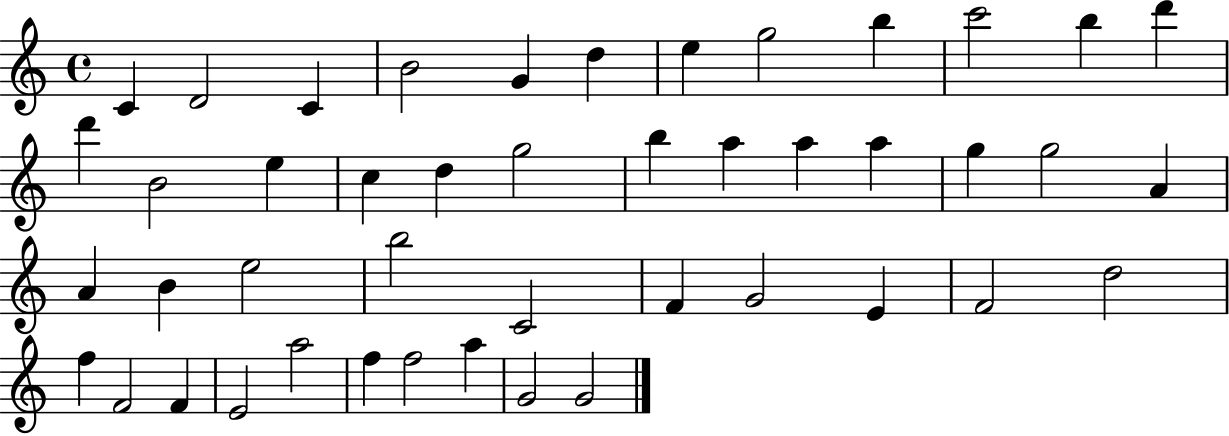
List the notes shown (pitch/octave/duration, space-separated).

C4/q D4/h C4/q B4/h G4/q D5/q E5/q G5/h B5/q C6/h B5/q D6/q D6/q B4/h E5/q C5/q D5/q G5/h B5/q A5/q A5/q A5/q G5/q G5/h A4/q A4/q B4/q E5/h B5/h C4/h F4/q G4/h E4/q F4/h D5/h F5/q F4/h F4/q E4/h A5/h F5/q F5/h A5/q G4/h G4/h